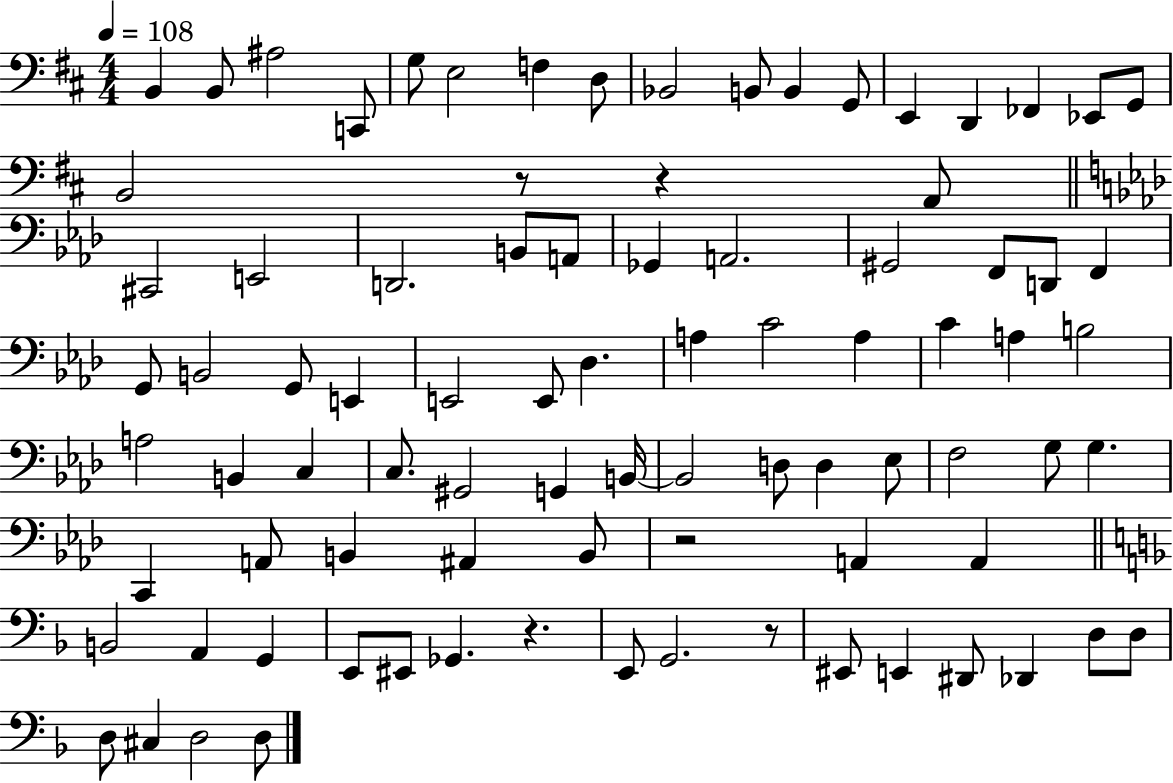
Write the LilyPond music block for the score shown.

{
  \clef bass
  \numericTimeSignature
  \time 4/4
  \key d \major
  \tempo 4 = 108
  b,4 b,8 ais2 c,8 | g8 e2 f4 d8 | bes,2 b,8 b,4 g,8 | e,4 d,4 fes,4 ees,8 g,8 | \break b,2 r8 r4 a,8 | \bar "||" \break \key aes \major cis,2 e,2 | d,2. b,8 a,8 | ges,4 a,2. | gis,2 f,8 d,8 f,4 | \break g,8 b,2 g,8 e,4 | e,2 e,8 des4. | a4 c'2 a4 | c'4 a4 b2 | \break a2 b,4 c4 | c8. gis,2 g,4 b,16~ | b,2 d8 d4 ees8 | f2 g8 g4. | \break c,4 a,8 b,4 ais,4 b,8 | r2 a,4 a,4 | \bar "||" \break \key f \major b,2 a,4 g,4 | e,8 eis,8 ges,4. r4. | e,8 g,2. r8 | eis,8 e,4 dis,8 des,4 d8 d8 | \break d8 cis4 d2 d8 | \bar "|."
}